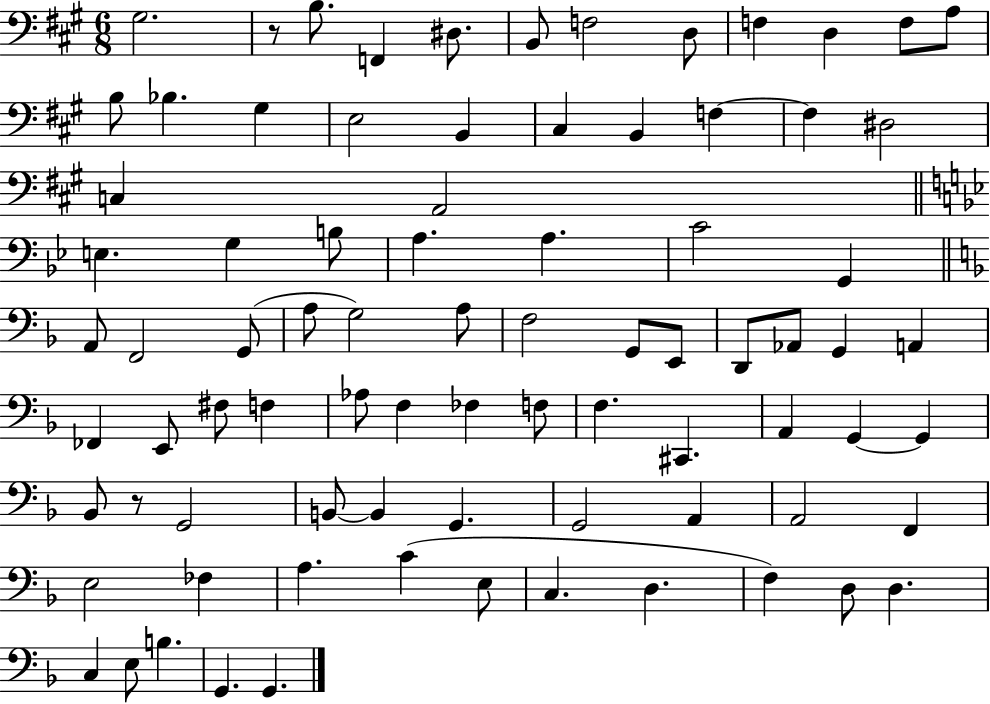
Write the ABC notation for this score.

X:1
T:
M:6/8
L:1/8
K:A clef=bass
G,6 | z B,3/2 =F,,2 ^D,3/2 | B,, =F,4 D, | =F,2 D,2 =F, A, |
B, _B,3 G,2 | E,4 B,,2 | C,2 B,,2 =F,2- | =F,2 ^D,4 |
=C,2 A,,4 ||
K:Bb clef=bass
=E,3 G,2 =B, | A,3 A,3 | C4 G,,2 ||
K:Dm clef=bass
A,, F,,4 (G,, | A, G,4) A, | F,4 G,, E,, | D,, _A,, G,,2 =A,,2 |
_F,,2 E,, ^F, =F,2 | _A, F,2 _F,2 =F, | F,3 ^C,,3 | A,,2 G,,2- G,,2 |
B,, z G,,4 | =B,,- =B,,2 G,,3 | G,,4 A,,2 | A,,4 F,,2 |
E,4 _F,2 | A,3 (C2 E, | C,3 D,3 | F,2) D, D,3 |
C,2 E, =B,3 | G,,3 G,,3 |]